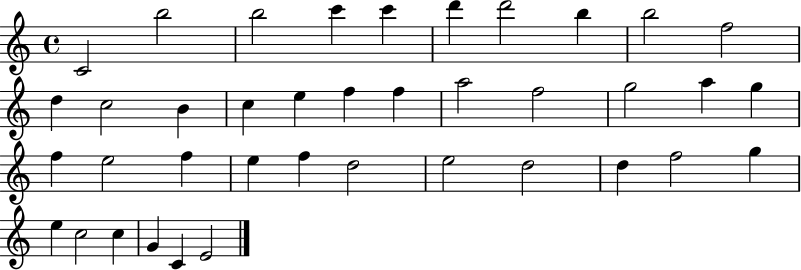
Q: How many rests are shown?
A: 0